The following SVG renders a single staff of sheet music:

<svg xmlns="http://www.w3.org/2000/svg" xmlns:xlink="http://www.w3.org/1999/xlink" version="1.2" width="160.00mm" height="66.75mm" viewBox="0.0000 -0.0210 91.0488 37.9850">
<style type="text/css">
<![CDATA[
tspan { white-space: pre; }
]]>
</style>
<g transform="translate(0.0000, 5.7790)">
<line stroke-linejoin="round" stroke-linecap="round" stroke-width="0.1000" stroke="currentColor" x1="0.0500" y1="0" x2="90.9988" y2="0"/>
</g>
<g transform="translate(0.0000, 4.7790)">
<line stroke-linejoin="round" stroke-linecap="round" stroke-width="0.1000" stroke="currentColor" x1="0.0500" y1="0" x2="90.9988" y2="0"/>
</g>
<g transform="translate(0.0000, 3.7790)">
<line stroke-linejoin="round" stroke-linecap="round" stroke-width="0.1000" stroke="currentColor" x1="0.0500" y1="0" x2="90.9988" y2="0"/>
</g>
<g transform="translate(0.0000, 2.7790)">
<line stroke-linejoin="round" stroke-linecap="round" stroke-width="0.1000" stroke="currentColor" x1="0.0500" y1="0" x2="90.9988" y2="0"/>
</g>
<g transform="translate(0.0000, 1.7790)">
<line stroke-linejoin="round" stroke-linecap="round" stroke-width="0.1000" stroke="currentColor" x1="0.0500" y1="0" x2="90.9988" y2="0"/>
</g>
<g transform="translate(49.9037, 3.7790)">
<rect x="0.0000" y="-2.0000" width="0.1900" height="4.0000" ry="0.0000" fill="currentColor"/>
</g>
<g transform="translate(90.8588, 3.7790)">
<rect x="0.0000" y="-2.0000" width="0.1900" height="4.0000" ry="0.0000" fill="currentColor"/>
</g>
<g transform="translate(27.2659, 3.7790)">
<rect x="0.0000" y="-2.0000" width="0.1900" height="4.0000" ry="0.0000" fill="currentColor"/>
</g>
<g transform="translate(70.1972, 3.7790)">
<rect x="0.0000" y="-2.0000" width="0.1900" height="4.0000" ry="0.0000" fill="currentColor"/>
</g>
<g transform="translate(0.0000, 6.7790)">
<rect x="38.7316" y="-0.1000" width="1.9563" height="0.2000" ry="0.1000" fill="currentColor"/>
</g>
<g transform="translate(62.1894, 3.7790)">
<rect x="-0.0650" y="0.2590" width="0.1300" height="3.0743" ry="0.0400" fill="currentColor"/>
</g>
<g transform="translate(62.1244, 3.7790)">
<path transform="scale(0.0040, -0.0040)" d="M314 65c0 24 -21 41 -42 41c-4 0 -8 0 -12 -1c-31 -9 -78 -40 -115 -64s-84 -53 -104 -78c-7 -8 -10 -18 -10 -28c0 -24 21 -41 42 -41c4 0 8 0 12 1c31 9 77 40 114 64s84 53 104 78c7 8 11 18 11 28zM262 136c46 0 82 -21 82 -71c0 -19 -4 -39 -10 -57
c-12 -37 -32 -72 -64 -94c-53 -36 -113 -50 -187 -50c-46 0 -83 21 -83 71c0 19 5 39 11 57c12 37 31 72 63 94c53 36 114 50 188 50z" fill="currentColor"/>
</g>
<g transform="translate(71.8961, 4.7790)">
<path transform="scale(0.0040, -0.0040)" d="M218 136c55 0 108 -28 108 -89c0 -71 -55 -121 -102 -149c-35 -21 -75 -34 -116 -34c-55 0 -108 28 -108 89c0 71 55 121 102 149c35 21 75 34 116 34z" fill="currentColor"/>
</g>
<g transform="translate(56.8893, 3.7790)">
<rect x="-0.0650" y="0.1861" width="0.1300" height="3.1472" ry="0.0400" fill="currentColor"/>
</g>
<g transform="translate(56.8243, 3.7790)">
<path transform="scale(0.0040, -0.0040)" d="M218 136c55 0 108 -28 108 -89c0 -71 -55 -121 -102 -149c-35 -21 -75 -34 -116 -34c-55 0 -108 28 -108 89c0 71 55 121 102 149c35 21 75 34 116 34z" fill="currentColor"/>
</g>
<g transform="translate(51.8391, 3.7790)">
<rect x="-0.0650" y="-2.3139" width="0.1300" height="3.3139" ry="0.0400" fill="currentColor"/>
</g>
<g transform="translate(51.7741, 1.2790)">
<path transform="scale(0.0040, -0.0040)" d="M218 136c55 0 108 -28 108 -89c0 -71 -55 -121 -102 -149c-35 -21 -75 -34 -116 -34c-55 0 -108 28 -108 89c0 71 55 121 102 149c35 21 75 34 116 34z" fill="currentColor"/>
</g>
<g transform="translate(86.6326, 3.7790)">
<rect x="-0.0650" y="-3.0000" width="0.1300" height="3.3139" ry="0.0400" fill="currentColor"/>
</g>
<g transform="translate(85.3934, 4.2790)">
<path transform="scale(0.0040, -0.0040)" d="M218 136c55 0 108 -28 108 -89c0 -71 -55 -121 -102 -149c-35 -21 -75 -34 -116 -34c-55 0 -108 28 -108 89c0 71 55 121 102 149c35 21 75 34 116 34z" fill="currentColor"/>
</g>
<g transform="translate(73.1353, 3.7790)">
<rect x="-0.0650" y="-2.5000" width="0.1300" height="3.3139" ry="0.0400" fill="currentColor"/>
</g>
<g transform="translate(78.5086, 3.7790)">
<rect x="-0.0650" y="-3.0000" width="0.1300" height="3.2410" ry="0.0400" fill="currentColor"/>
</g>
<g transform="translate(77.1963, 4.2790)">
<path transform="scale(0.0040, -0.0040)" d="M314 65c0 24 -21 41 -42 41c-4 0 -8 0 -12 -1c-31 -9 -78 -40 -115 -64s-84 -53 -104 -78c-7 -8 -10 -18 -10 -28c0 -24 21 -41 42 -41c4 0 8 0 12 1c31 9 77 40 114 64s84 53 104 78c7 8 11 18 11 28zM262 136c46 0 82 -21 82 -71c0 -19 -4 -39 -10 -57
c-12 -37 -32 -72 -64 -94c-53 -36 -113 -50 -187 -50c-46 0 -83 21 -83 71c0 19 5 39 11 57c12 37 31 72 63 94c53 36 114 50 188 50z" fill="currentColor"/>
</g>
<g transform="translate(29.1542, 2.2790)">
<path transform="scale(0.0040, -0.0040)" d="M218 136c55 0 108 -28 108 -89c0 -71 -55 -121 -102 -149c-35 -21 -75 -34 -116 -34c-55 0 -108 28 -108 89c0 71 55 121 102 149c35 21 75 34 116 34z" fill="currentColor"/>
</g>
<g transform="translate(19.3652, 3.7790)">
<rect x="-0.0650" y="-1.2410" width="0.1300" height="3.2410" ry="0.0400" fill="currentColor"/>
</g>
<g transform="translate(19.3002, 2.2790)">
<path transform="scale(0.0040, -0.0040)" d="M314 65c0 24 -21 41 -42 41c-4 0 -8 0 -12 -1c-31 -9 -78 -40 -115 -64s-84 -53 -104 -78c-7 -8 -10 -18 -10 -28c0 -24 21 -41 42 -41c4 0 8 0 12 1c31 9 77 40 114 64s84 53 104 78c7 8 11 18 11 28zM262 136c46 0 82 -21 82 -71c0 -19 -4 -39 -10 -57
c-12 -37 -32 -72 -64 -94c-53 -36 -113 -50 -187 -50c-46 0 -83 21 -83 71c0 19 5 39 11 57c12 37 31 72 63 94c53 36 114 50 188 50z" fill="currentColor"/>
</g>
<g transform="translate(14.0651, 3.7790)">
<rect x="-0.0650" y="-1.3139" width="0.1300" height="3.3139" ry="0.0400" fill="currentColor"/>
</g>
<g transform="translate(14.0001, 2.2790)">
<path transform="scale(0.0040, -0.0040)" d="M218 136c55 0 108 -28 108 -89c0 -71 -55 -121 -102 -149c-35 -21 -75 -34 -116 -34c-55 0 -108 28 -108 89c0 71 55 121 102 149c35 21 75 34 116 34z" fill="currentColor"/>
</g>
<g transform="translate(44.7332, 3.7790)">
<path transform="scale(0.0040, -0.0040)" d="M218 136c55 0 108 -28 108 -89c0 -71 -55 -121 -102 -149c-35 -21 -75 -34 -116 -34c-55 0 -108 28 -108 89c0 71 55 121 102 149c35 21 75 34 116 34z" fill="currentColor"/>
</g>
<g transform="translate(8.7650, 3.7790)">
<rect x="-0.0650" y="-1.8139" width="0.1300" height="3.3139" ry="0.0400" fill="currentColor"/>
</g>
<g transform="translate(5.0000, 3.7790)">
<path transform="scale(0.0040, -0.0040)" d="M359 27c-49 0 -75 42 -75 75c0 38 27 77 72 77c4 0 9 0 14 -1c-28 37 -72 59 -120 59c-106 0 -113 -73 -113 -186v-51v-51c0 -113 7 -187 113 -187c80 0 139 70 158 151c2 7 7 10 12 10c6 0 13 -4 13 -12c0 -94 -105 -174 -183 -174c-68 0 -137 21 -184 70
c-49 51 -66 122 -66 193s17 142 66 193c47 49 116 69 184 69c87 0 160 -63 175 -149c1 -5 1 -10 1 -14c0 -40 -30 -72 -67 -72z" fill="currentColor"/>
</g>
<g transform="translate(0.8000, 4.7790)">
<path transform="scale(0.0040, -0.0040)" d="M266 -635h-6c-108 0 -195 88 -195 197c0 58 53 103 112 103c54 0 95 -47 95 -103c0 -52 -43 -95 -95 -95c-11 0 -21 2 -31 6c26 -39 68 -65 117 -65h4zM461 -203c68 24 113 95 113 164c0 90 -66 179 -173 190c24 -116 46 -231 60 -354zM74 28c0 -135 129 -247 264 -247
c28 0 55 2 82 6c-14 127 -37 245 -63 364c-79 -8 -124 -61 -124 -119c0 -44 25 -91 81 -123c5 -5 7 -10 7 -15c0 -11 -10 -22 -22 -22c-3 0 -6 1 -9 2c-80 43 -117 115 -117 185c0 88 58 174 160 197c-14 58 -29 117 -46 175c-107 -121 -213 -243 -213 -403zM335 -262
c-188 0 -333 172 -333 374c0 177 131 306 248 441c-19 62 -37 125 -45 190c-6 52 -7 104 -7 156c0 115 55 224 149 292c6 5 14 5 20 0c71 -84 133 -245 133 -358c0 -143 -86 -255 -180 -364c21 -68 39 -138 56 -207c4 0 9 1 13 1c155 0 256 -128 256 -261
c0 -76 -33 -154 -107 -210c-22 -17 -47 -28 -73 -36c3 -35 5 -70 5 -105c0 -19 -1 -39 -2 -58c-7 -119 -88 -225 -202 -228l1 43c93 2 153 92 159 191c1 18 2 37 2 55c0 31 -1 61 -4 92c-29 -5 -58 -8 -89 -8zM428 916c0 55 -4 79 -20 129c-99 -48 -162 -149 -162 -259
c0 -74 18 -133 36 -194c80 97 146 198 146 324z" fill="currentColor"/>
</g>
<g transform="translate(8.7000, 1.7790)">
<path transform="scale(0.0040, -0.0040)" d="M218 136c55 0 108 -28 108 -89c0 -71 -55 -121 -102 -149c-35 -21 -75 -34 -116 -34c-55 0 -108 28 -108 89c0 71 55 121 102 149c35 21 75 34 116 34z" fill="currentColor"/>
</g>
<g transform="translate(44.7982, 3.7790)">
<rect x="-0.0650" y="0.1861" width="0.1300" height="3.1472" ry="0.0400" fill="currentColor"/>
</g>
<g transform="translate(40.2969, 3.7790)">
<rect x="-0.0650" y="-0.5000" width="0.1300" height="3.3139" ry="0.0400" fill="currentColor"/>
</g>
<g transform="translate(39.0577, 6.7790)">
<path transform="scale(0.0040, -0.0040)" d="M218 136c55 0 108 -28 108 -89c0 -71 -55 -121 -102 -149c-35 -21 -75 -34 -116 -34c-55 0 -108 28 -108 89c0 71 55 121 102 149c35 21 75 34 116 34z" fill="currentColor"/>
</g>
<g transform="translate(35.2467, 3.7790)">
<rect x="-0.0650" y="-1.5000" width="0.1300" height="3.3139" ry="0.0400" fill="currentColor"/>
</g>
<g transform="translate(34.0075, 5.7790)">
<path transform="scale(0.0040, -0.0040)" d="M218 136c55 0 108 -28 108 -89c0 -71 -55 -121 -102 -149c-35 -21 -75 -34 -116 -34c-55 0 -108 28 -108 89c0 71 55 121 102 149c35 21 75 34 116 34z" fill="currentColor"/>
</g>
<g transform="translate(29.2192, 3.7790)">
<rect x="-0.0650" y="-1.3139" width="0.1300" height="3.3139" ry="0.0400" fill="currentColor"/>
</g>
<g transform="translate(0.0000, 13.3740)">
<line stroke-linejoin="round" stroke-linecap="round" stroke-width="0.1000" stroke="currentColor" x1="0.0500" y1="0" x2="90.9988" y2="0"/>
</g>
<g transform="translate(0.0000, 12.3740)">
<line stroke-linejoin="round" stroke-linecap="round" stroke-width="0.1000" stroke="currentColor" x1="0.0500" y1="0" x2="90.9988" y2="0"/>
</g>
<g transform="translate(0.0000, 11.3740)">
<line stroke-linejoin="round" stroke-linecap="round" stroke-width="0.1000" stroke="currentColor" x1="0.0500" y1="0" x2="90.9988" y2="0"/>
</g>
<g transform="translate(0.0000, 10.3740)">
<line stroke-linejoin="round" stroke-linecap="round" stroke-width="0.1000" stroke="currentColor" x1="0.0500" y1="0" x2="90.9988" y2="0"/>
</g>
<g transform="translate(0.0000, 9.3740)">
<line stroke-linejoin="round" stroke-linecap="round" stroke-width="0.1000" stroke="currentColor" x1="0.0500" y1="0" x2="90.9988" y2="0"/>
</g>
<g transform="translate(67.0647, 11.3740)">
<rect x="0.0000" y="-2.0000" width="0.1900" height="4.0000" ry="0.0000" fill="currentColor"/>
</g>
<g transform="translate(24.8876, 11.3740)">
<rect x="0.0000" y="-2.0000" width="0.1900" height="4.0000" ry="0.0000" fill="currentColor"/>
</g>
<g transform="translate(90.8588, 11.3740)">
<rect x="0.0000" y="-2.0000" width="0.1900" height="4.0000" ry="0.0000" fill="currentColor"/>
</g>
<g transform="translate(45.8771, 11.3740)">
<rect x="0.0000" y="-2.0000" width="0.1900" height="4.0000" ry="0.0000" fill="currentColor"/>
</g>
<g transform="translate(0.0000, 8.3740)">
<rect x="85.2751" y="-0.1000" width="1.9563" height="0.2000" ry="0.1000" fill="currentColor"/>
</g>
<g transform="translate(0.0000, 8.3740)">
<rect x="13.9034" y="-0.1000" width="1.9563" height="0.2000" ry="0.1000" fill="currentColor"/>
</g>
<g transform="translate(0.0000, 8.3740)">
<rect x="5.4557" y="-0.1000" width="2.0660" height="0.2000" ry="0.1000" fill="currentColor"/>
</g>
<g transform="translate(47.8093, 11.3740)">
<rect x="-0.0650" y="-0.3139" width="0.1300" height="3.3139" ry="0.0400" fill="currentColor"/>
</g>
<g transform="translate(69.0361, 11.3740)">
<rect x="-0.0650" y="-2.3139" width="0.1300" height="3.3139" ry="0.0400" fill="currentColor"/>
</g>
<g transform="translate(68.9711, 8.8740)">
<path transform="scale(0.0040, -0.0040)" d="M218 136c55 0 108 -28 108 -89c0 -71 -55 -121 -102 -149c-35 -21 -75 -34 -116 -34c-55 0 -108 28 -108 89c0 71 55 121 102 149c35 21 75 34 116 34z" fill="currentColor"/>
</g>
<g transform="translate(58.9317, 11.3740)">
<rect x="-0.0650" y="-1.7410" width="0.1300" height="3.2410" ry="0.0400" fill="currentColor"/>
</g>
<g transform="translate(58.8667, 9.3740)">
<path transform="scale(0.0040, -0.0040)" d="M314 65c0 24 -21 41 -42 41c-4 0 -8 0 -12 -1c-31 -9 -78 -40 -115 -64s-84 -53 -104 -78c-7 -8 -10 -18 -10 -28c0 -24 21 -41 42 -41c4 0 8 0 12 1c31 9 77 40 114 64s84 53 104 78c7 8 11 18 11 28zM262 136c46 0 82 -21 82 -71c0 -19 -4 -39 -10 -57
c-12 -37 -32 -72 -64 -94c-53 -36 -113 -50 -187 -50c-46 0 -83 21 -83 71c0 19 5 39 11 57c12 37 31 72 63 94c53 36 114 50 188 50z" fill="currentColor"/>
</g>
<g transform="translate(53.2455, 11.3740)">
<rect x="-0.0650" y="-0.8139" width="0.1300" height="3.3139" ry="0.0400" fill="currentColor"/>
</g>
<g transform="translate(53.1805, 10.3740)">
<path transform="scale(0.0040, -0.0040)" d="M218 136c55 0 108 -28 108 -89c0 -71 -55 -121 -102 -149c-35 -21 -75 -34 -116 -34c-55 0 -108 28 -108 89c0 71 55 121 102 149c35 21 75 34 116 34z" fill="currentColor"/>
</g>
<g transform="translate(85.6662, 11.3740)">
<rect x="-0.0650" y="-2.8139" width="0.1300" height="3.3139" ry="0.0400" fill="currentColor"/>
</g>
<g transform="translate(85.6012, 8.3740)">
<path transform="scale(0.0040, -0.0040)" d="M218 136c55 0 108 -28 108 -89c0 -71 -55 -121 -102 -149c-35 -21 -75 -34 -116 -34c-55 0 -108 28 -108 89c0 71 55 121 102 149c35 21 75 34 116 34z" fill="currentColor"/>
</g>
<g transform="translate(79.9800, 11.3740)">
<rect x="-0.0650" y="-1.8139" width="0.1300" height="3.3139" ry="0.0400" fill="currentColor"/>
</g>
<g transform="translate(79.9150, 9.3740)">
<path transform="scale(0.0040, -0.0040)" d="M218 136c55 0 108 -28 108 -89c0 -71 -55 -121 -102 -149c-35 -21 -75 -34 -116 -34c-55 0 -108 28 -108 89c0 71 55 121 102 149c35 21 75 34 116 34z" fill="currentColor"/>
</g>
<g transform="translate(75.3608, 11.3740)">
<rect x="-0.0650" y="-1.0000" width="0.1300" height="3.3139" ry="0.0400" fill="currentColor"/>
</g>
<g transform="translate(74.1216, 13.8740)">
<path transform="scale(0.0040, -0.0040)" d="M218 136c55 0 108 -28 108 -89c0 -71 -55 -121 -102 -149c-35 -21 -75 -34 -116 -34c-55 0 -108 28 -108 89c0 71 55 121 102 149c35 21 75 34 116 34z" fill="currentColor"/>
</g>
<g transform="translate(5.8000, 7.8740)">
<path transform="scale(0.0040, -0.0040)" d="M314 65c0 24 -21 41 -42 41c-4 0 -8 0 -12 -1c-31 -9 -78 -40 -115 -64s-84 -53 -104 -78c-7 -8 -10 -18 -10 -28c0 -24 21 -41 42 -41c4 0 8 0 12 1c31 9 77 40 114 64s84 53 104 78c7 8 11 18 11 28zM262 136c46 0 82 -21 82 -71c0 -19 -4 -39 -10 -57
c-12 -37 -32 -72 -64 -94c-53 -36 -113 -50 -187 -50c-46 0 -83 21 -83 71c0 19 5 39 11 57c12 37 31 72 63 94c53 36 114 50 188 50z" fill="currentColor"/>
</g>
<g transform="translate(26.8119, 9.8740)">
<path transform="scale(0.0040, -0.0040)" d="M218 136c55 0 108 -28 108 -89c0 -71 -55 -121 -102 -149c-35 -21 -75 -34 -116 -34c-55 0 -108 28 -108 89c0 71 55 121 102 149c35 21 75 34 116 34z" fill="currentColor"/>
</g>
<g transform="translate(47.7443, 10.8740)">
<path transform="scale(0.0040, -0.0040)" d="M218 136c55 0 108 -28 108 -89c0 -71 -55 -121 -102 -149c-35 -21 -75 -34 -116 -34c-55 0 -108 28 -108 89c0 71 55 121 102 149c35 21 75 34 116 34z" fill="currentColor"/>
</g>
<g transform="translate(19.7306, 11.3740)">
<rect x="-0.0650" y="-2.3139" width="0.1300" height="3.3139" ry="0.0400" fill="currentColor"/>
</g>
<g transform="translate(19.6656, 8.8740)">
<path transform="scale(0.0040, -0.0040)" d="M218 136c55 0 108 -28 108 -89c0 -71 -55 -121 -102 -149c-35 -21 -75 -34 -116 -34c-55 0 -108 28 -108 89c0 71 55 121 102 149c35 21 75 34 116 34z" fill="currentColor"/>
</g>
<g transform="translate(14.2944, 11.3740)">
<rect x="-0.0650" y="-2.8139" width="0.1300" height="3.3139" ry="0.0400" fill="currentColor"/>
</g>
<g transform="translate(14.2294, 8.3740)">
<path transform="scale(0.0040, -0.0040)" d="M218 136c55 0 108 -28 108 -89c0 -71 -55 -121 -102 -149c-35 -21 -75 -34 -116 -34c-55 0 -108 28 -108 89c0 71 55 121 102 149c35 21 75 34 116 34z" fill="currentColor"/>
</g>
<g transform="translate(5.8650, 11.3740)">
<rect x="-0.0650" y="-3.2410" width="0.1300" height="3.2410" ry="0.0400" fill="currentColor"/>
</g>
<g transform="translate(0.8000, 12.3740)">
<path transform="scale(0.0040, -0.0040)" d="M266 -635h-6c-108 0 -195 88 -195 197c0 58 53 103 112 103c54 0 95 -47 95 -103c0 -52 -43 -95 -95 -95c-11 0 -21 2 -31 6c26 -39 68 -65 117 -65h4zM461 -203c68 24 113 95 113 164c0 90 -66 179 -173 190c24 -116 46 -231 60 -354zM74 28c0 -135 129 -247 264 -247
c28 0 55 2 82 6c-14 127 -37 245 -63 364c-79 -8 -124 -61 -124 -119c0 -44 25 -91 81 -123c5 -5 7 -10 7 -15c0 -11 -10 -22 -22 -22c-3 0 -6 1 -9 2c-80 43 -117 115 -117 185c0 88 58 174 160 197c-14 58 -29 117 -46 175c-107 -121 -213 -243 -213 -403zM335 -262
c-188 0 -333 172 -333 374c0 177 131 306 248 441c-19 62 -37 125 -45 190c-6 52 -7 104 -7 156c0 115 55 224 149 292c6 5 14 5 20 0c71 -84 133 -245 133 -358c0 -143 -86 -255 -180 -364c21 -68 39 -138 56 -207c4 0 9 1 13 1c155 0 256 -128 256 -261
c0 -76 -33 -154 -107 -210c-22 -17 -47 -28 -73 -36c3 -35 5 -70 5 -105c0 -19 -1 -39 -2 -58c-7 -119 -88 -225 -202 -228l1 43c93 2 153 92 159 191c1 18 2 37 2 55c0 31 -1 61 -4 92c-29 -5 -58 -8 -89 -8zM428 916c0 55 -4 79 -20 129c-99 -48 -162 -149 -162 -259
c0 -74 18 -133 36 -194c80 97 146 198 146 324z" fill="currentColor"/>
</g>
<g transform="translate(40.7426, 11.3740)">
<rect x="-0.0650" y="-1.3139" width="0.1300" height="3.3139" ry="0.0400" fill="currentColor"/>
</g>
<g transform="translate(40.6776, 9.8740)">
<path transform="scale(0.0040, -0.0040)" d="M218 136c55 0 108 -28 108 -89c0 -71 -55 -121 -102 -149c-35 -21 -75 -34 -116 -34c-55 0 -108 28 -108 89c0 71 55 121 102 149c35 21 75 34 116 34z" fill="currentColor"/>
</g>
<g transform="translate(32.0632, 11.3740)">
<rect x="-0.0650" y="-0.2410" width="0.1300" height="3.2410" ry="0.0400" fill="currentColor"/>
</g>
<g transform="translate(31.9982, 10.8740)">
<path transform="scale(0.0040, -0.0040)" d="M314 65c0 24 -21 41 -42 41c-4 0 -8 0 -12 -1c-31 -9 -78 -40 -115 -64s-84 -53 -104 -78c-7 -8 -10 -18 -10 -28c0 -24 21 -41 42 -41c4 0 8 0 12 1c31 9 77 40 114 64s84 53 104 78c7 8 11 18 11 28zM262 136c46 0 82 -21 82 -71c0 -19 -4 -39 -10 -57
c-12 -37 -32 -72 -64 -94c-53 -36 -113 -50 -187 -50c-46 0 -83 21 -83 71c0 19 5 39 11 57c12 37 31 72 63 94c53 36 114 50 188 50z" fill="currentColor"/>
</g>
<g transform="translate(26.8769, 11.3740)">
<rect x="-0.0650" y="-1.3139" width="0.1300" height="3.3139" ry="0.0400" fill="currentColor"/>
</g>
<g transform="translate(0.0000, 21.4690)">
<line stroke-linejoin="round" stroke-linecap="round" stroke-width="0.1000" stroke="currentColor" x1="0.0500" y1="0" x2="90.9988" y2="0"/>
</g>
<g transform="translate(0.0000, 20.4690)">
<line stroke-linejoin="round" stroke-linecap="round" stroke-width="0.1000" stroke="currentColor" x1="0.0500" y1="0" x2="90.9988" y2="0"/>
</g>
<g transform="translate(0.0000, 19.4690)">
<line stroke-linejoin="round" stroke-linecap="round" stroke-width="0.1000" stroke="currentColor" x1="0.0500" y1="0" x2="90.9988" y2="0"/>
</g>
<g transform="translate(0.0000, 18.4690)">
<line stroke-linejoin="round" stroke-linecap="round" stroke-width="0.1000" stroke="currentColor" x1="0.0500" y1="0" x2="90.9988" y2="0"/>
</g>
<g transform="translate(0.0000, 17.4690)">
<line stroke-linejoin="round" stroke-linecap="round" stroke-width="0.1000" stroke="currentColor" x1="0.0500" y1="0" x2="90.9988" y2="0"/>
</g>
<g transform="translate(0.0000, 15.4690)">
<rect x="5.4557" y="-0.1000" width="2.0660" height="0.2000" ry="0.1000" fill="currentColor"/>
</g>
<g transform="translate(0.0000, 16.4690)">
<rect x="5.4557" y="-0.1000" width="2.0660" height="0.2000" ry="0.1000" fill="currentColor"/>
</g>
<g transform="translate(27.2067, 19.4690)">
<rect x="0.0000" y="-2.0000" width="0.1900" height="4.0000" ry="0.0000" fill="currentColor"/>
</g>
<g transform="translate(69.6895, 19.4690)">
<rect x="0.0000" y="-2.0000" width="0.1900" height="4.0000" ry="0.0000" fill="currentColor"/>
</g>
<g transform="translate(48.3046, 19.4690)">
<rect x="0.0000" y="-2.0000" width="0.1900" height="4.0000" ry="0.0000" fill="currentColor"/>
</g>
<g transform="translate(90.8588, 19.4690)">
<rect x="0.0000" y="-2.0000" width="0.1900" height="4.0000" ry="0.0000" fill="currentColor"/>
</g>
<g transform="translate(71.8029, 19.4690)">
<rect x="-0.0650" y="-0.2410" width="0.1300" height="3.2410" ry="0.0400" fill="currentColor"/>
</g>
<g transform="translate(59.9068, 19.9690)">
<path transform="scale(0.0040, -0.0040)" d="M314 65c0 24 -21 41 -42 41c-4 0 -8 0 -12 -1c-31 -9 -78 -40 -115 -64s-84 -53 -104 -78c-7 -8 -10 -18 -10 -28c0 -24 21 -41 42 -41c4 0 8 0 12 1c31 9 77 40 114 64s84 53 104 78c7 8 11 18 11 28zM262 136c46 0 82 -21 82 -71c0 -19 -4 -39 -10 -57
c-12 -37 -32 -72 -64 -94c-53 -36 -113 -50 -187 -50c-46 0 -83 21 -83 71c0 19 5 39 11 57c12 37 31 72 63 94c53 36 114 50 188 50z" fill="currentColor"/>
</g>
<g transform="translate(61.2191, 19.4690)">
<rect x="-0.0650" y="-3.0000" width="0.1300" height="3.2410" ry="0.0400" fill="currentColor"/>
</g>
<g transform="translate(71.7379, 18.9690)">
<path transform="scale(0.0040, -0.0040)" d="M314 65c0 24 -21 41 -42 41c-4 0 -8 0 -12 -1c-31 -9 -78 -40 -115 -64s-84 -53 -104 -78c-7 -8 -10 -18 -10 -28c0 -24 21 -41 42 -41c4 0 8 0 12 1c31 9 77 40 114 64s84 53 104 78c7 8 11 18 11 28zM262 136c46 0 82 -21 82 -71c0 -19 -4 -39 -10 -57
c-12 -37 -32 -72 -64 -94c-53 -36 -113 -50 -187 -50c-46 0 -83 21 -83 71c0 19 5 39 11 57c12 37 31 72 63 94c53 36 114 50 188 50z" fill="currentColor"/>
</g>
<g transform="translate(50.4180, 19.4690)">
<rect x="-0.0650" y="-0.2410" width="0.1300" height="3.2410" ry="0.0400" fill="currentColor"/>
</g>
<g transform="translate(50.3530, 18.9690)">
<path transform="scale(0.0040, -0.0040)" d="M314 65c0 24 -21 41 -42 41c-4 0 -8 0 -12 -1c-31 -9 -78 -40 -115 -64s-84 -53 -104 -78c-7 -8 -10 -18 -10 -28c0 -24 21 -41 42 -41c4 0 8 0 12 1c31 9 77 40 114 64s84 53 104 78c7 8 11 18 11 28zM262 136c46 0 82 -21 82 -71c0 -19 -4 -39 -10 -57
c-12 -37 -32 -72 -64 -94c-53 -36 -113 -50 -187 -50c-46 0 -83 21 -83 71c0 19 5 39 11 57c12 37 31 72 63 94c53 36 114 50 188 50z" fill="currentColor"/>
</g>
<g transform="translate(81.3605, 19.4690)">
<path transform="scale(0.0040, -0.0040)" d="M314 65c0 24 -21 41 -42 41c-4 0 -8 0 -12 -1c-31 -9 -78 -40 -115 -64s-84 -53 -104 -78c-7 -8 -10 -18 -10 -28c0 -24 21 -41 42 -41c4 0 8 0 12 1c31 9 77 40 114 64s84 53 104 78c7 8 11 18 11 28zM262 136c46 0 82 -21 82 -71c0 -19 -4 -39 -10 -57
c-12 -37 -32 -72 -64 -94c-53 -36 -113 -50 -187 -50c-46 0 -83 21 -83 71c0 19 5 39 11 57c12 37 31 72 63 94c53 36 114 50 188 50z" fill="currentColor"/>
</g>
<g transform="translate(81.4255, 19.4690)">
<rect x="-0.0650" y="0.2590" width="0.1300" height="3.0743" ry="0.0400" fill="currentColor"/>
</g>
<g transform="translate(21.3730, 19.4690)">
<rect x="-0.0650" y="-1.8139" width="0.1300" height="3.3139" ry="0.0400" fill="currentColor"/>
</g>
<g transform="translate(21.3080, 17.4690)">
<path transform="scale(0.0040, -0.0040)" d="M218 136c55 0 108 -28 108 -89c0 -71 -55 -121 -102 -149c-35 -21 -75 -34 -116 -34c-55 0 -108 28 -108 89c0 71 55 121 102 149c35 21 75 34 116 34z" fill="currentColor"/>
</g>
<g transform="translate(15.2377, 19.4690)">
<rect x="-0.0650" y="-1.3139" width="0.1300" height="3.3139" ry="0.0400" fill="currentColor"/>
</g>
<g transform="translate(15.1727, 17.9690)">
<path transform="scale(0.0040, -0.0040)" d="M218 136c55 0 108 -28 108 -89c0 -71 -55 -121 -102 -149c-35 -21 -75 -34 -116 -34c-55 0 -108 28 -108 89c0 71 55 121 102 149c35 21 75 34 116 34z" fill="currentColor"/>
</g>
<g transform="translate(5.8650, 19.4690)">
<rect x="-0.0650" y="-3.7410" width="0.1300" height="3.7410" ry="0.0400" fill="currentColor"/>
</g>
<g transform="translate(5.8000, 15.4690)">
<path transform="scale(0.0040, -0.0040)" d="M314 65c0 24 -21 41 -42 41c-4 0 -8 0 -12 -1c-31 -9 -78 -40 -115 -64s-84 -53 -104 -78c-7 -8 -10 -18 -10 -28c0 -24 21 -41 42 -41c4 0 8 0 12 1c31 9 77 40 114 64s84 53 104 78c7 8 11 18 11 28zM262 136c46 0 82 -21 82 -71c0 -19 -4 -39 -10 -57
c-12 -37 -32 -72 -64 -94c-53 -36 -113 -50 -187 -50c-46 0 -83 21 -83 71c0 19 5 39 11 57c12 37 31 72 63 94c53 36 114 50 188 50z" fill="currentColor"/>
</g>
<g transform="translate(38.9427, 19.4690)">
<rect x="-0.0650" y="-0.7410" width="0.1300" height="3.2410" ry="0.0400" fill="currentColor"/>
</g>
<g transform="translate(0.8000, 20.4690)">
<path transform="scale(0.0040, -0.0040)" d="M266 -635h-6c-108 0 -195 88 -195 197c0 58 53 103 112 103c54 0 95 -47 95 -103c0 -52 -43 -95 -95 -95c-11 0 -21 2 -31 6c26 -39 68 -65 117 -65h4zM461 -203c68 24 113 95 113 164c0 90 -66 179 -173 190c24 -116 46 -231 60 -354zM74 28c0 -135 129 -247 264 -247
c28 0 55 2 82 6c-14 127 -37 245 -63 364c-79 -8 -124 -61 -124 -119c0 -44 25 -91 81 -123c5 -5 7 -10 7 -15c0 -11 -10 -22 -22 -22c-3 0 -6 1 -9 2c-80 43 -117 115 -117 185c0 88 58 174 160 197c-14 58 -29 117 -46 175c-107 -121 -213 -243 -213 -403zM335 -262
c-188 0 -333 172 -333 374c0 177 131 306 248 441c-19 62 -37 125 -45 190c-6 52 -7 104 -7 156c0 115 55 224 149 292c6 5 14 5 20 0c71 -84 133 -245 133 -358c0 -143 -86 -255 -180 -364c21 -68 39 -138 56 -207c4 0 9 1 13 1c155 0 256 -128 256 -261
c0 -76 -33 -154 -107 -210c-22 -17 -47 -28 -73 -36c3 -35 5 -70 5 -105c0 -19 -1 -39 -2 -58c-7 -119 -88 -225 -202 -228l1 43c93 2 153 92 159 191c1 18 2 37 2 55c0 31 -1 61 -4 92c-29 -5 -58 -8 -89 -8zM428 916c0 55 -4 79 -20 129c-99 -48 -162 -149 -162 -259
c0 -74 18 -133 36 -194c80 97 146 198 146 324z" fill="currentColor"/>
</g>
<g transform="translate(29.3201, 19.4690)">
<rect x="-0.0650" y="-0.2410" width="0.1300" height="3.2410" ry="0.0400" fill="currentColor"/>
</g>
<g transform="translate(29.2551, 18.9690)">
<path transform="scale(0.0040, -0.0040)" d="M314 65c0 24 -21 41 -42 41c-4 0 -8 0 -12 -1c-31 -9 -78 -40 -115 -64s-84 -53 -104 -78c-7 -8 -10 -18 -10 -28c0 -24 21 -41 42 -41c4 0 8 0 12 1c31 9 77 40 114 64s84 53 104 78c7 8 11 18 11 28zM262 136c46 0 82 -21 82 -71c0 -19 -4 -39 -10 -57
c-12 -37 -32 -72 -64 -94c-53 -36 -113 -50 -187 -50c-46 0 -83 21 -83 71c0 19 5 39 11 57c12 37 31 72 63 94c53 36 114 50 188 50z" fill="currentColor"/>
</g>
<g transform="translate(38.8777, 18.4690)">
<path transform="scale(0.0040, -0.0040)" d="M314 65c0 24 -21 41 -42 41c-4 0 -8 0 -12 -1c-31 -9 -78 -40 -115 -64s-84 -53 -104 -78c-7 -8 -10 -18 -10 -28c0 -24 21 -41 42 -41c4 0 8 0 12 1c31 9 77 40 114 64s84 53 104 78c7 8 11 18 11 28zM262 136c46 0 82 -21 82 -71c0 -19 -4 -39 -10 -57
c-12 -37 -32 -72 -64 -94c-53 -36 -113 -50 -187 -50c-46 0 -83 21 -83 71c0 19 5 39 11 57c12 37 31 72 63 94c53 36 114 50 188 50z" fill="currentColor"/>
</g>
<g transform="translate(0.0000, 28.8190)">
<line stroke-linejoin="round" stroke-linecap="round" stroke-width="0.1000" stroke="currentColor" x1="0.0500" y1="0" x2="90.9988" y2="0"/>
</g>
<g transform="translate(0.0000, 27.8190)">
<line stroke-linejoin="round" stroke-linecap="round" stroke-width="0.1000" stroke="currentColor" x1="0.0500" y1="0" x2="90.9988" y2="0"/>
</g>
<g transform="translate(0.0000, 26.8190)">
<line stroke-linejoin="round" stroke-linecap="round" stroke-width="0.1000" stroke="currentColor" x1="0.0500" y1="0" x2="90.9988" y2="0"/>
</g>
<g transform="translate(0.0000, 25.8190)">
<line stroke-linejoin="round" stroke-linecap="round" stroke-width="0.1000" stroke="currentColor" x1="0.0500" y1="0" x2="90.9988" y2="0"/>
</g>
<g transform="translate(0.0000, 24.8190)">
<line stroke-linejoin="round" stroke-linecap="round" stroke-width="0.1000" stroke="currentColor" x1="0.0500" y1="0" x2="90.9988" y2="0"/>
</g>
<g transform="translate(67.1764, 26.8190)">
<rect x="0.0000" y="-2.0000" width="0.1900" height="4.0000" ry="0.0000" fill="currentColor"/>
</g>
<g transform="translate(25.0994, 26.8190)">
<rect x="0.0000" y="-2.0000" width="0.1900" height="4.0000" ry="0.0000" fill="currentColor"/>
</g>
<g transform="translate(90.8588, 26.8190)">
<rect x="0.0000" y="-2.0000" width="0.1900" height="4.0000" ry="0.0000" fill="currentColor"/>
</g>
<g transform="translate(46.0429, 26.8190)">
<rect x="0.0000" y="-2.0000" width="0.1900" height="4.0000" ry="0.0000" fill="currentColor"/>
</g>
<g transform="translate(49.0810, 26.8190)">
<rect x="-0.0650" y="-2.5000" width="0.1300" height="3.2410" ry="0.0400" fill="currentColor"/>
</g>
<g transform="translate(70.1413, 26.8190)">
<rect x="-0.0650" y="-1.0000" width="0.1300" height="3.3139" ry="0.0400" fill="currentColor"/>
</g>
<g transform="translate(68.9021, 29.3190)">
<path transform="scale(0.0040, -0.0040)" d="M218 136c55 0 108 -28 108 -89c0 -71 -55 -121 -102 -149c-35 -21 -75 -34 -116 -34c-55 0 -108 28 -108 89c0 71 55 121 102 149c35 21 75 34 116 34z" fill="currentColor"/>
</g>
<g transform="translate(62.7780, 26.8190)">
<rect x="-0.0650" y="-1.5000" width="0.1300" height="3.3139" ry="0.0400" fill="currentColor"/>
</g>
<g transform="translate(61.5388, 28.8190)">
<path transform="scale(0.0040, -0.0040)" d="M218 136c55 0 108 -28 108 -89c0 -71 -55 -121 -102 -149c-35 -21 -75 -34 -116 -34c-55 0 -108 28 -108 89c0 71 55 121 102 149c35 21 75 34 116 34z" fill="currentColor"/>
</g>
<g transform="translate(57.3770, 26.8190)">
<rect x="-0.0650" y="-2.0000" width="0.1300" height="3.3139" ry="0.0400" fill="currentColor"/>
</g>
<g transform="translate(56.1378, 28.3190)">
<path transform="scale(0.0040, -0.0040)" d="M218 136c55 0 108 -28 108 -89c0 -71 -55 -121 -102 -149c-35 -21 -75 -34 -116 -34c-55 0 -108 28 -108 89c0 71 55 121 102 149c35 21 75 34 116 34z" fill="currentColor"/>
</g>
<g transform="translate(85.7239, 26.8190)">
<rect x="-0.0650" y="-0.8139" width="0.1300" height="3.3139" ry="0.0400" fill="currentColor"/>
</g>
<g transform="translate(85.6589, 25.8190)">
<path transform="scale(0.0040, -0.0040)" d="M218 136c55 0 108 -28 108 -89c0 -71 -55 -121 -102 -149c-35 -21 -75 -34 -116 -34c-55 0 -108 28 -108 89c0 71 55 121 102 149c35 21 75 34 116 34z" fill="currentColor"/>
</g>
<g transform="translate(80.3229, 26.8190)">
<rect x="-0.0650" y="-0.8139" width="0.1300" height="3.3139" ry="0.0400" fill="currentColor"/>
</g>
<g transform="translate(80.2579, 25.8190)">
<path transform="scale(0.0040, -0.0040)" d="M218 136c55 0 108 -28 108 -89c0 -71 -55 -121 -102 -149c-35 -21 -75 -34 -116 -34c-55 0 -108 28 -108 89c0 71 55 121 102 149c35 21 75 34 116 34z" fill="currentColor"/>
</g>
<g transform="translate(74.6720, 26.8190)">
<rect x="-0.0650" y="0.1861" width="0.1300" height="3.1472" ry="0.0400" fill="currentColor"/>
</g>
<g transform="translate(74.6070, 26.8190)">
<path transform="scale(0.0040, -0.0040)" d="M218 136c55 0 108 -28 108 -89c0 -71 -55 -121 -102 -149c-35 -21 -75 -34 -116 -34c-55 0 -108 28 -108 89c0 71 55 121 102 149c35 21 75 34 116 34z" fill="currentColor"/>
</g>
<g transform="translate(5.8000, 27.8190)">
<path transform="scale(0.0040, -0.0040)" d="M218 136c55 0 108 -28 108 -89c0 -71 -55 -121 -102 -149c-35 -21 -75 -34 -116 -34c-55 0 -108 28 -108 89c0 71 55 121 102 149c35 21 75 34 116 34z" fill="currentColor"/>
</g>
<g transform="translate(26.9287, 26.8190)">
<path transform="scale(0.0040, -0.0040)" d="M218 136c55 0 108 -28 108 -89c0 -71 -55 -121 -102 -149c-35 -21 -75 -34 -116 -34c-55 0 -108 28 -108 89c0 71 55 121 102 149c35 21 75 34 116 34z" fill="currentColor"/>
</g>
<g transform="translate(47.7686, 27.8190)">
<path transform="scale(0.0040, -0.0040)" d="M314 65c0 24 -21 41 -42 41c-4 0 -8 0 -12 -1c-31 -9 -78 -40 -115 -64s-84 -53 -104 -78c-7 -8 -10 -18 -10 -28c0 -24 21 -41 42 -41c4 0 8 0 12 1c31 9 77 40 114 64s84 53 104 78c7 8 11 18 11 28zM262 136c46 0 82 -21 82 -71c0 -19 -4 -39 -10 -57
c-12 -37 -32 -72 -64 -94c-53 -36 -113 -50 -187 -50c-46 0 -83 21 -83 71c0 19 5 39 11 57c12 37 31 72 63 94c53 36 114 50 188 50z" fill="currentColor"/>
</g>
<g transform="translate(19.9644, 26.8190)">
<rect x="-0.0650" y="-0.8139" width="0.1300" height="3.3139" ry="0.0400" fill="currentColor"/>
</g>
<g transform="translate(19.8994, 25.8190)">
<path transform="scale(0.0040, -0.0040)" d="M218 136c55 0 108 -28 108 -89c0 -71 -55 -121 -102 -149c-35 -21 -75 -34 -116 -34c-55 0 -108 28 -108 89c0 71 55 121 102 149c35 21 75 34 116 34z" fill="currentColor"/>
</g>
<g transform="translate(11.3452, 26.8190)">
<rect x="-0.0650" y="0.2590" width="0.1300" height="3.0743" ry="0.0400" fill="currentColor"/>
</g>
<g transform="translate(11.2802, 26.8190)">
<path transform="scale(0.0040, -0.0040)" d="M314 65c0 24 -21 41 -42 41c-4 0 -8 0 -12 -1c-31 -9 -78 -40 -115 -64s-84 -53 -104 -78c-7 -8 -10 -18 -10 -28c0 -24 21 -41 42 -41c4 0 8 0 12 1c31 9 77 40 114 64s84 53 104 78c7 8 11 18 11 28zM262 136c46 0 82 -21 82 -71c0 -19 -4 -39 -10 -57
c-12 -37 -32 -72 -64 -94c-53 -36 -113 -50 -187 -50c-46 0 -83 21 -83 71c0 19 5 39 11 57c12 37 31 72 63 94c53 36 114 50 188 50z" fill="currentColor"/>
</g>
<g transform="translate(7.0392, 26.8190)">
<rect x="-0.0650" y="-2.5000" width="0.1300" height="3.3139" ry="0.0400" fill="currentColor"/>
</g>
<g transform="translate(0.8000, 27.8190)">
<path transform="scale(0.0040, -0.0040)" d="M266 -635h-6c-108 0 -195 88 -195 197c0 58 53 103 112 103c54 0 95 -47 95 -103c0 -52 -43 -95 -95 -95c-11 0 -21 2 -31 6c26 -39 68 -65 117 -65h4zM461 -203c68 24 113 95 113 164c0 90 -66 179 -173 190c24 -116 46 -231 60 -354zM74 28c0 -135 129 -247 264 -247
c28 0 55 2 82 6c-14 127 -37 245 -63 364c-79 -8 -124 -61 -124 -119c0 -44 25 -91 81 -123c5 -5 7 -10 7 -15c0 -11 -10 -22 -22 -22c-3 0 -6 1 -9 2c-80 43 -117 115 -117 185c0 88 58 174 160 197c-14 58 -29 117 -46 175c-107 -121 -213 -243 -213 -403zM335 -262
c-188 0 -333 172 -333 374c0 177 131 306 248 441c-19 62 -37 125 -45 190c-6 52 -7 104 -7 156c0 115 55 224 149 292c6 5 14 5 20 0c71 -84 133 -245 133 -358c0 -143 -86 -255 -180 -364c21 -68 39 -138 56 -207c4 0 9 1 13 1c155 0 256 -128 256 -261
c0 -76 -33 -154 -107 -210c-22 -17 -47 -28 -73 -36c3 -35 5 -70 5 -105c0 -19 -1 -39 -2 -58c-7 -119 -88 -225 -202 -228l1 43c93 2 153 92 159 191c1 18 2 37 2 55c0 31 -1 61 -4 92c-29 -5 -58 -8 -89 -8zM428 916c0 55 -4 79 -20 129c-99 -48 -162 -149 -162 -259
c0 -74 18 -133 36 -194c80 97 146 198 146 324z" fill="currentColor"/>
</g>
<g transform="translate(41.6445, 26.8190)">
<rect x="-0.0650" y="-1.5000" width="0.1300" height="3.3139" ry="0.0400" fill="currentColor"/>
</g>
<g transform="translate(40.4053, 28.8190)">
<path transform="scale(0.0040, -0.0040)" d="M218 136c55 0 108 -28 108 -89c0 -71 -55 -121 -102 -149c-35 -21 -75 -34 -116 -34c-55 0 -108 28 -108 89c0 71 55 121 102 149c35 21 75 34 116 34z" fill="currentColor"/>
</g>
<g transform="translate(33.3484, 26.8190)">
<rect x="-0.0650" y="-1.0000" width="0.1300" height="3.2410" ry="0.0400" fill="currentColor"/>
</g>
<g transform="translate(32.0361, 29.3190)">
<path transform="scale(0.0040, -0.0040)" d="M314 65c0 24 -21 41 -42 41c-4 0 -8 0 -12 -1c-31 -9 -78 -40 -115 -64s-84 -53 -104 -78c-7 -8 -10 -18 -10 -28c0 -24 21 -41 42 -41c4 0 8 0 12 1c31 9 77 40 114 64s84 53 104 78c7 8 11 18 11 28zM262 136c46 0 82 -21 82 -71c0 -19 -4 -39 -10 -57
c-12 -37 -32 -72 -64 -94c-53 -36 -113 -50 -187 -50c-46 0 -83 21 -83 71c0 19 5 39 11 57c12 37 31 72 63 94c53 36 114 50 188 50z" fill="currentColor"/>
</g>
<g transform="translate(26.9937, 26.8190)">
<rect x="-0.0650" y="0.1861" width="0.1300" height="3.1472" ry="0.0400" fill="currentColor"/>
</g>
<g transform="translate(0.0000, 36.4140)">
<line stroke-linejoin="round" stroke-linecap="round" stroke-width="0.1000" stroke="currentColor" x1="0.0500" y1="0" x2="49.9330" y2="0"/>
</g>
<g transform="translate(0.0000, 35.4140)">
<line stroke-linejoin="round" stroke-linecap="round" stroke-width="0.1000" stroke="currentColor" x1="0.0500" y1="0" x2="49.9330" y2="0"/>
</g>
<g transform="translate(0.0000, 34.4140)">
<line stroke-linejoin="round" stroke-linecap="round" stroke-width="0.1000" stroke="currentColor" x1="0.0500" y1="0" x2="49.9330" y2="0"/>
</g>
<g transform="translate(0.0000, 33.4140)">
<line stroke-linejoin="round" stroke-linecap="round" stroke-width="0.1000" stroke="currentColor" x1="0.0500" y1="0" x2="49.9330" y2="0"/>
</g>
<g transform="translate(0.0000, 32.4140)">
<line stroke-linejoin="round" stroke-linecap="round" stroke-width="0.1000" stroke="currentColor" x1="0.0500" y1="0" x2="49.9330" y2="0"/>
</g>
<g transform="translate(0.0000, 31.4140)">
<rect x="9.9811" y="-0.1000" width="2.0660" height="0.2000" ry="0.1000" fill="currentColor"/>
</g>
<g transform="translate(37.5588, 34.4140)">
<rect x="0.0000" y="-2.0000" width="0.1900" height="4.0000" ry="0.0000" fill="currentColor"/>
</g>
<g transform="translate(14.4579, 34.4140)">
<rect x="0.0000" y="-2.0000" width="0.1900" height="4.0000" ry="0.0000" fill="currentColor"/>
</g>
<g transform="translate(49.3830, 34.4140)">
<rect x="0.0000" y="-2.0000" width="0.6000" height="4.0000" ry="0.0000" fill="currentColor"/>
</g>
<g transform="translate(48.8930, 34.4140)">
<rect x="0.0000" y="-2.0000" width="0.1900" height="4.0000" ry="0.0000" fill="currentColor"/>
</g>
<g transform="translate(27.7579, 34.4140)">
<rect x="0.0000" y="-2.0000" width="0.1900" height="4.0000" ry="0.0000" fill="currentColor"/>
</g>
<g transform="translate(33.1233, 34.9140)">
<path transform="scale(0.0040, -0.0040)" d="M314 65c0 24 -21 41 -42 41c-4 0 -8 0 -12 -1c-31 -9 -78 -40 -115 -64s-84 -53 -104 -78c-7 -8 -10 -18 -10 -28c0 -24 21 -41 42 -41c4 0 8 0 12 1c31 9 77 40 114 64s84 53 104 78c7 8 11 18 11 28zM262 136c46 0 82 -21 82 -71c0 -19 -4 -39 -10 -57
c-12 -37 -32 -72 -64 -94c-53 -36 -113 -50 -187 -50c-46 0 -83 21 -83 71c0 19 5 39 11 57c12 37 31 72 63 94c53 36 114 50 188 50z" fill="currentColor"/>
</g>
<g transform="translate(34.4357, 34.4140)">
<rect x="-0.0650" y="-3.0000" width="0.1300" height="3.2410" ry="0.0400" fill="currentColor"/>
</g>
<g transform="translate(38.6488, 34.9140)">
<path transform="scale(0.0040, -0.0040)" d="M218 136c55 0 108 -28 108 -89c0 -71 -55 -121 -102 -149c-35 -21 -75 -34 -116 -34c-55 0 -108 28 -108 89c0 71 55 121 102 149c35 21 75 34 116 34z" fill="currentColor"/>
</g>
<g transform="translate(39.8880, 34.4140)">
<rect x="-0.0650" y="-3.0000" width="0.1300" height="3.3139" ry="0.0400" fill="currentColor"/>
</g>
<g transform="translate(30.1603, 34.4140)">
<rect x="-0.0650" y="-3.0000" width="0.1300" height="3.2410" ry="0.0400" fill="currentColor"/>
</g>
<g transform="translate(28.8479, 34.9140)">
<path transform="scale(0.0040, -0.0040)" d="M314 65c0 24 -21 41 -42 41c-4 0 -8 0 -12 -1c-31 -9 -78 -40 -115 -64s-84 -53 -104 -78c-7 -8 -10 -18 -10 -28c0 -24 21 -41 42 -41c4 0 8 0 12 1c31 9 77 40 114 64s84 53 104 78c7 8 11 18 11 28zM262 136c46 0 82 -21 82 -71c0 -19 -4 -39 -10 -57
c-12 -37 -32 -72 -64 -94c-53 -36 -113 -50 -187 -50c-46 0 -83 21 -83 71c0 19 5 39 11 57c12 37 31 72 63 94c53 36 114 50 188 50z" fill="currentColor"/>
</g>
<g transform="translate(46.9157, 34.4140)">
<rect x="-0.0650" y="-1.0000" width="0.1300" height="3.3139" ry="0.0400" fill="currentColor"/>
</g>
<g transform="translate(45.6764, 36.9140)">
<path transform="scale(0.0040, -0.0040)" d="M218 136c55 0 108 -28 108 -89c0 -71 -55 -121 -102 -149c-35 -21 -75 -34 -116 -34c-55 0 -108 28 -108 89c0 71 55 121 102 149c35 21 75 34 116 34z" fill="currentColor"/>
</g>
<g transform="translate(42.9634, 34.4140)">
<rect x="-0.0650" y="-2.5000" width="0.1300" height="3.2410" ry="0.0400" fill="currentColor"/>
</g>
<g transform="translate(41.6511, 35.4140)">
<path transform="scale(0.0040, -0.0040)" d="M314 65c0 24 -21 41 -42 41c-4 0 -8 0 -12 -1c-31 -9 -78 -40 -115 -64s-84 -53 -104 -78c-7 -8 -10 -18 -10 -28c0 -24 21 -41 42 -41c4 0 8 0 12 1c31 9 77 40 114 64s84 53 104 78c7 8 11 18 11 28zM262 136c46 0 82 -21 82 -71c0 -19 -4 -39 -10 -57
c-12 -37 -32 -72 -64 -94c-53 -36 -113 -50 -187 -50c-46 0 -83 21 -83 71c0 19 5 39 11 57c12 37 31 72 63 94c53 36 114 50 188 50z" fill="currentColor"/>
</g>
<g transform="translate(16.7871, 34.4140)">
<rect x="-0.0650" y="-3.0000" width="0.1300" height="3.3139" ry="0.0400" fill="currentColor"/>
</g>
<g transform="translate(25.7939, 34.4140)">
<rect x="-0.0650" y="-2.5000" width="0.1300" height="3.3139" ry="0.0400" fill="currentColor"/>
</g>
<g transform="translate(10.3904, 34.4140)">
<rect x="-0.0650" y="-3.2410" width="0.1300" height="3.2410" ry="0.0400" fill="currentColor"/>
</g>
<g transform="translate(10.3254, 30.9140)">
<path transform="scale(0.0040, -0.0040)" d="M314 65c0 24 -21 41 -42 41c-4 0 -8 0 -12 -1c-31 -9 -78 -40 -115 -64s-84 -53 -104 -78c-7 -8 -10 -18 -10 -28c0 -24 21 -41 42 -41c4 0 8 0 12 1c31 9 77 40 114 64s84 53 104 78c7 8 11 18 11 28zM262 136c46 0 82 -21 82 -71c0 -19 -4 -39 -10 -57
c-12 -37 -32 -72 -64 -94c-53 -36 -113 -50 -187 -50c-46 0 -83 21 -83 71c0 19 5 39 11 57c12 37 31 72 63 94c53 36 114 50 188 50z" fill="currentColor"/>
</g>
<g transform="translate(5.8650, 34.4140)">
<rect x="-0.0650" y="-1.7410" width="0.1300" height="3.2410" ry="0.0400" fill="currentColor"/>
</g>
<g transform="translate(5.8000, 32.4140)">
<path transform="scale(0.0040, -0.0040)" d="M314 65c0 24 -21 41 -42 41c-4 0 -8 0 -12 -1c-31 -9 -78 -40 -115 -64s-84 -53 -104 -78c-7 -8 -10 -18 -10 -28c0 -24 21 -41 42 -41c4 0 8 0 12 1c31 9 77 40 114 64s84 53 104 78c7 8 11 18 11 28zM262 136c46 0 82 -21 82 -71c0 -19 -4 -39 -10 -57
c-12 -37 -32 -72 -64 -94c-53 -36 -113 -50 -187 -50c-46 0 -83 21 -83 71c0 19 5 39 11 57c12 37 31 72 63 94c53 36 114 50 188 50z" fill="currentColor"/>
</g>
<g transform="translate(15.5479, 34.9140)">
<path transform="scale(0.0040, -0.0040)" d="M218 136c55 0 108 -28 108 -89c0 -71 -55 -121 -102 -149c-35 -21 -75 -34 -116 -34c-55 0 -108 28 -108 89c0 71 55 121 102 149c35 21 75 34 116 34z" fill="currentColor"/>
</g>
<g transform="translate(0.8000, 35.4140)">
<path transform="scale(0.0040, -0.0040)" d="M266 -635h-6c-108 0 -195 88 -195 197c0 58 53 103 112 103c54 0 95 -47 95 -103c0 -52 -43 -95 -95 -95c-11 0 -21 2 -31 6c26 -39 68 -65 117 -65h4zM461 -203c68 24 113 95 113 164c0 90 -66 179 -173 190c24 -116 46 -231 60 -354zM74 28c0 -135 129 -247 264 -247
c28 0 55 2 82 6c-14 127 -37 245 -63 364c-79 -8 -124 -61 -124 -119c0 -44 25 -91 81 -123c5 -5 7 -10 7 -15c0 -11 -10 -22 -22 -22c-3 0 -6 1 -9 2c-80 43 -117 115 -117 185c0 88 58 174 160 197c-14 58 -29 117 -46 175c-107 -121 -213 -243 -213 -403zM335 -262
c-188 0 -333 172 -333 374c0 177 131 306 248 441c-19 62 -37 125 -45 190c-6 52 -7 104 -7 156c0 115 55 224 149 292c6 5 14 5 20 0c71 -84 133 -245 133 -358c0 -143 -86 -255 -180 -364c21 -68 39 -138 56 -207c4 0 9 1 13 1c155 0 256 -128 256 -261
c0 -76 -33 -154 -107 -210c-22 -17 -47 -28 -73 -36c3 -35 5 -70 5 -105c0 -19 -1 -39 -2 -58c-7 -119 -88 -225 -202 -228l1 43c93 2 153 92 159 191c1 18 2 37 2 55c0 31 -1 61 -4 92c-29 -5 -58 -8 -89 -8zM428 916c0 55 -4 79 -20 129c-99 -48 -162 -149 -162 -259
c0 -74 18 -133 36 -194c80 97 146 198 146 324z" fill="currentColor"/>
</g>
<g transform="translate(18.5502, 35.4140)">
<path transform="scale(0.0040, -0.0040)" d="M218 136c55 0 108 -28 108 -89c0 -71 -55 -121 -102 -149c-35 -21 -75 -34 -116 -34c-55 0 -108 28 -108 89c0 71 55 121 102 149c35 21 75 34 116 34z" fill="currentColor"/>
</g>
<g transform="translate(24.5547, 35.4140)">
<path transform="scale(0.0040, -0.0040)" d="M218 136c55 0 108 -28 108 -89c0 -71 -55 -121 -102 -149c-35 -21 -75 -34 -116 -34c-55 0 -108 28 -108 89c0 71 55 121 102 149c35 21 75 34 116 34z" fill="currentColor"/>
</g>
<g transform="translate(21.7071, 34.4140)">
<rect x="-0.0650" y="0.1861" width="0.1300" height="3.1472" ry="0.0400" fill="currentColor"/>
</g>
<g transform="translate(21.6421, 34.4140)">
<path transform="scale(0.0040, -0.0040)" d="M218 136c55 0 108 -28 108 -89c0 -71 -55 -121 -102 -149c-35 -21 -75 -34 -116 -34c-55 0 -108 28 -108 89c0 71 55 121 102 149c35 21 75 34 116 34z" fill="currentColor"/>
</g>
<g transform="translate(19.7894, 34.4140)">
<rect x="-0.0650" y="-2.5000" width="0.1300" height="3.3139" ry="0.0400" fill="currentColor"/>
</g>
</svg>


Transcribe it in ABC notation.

X:1
T:
M:C
L:1/8
K:C
f2 e2 e4 | e2 E2 C2 B2 | g2 B2 B4 | G2 A4 A2 |
b4 a2 g2 | e2 c4 e2 | c2 d2 f4 | g2 D2 f2 a2 |
c'4 e2 f2 | c4 d4 | c4 A4 | c4 B4 |
G2 B4 d2 | B2 D4 E2 | G4 F2 E2 | D2 B2 d2 d2 |
f4 b4 | A2 G2 B2 G2 | A4 A4 | A2 G4 D2 |]